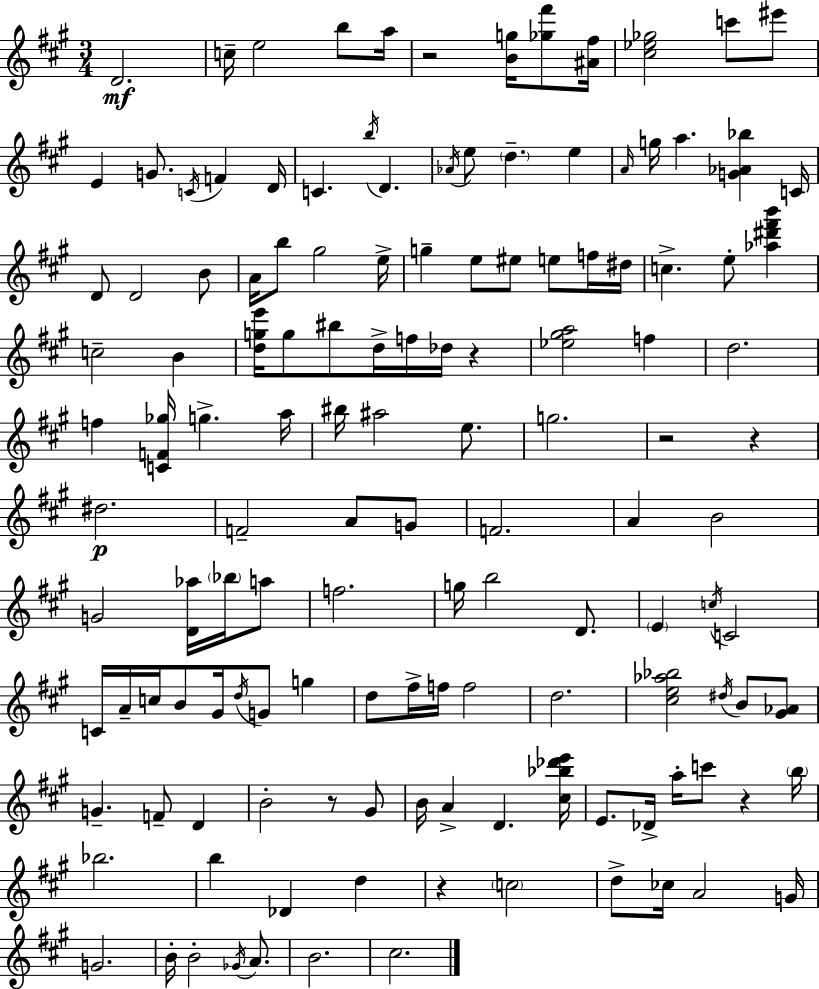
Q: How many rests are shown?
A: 7